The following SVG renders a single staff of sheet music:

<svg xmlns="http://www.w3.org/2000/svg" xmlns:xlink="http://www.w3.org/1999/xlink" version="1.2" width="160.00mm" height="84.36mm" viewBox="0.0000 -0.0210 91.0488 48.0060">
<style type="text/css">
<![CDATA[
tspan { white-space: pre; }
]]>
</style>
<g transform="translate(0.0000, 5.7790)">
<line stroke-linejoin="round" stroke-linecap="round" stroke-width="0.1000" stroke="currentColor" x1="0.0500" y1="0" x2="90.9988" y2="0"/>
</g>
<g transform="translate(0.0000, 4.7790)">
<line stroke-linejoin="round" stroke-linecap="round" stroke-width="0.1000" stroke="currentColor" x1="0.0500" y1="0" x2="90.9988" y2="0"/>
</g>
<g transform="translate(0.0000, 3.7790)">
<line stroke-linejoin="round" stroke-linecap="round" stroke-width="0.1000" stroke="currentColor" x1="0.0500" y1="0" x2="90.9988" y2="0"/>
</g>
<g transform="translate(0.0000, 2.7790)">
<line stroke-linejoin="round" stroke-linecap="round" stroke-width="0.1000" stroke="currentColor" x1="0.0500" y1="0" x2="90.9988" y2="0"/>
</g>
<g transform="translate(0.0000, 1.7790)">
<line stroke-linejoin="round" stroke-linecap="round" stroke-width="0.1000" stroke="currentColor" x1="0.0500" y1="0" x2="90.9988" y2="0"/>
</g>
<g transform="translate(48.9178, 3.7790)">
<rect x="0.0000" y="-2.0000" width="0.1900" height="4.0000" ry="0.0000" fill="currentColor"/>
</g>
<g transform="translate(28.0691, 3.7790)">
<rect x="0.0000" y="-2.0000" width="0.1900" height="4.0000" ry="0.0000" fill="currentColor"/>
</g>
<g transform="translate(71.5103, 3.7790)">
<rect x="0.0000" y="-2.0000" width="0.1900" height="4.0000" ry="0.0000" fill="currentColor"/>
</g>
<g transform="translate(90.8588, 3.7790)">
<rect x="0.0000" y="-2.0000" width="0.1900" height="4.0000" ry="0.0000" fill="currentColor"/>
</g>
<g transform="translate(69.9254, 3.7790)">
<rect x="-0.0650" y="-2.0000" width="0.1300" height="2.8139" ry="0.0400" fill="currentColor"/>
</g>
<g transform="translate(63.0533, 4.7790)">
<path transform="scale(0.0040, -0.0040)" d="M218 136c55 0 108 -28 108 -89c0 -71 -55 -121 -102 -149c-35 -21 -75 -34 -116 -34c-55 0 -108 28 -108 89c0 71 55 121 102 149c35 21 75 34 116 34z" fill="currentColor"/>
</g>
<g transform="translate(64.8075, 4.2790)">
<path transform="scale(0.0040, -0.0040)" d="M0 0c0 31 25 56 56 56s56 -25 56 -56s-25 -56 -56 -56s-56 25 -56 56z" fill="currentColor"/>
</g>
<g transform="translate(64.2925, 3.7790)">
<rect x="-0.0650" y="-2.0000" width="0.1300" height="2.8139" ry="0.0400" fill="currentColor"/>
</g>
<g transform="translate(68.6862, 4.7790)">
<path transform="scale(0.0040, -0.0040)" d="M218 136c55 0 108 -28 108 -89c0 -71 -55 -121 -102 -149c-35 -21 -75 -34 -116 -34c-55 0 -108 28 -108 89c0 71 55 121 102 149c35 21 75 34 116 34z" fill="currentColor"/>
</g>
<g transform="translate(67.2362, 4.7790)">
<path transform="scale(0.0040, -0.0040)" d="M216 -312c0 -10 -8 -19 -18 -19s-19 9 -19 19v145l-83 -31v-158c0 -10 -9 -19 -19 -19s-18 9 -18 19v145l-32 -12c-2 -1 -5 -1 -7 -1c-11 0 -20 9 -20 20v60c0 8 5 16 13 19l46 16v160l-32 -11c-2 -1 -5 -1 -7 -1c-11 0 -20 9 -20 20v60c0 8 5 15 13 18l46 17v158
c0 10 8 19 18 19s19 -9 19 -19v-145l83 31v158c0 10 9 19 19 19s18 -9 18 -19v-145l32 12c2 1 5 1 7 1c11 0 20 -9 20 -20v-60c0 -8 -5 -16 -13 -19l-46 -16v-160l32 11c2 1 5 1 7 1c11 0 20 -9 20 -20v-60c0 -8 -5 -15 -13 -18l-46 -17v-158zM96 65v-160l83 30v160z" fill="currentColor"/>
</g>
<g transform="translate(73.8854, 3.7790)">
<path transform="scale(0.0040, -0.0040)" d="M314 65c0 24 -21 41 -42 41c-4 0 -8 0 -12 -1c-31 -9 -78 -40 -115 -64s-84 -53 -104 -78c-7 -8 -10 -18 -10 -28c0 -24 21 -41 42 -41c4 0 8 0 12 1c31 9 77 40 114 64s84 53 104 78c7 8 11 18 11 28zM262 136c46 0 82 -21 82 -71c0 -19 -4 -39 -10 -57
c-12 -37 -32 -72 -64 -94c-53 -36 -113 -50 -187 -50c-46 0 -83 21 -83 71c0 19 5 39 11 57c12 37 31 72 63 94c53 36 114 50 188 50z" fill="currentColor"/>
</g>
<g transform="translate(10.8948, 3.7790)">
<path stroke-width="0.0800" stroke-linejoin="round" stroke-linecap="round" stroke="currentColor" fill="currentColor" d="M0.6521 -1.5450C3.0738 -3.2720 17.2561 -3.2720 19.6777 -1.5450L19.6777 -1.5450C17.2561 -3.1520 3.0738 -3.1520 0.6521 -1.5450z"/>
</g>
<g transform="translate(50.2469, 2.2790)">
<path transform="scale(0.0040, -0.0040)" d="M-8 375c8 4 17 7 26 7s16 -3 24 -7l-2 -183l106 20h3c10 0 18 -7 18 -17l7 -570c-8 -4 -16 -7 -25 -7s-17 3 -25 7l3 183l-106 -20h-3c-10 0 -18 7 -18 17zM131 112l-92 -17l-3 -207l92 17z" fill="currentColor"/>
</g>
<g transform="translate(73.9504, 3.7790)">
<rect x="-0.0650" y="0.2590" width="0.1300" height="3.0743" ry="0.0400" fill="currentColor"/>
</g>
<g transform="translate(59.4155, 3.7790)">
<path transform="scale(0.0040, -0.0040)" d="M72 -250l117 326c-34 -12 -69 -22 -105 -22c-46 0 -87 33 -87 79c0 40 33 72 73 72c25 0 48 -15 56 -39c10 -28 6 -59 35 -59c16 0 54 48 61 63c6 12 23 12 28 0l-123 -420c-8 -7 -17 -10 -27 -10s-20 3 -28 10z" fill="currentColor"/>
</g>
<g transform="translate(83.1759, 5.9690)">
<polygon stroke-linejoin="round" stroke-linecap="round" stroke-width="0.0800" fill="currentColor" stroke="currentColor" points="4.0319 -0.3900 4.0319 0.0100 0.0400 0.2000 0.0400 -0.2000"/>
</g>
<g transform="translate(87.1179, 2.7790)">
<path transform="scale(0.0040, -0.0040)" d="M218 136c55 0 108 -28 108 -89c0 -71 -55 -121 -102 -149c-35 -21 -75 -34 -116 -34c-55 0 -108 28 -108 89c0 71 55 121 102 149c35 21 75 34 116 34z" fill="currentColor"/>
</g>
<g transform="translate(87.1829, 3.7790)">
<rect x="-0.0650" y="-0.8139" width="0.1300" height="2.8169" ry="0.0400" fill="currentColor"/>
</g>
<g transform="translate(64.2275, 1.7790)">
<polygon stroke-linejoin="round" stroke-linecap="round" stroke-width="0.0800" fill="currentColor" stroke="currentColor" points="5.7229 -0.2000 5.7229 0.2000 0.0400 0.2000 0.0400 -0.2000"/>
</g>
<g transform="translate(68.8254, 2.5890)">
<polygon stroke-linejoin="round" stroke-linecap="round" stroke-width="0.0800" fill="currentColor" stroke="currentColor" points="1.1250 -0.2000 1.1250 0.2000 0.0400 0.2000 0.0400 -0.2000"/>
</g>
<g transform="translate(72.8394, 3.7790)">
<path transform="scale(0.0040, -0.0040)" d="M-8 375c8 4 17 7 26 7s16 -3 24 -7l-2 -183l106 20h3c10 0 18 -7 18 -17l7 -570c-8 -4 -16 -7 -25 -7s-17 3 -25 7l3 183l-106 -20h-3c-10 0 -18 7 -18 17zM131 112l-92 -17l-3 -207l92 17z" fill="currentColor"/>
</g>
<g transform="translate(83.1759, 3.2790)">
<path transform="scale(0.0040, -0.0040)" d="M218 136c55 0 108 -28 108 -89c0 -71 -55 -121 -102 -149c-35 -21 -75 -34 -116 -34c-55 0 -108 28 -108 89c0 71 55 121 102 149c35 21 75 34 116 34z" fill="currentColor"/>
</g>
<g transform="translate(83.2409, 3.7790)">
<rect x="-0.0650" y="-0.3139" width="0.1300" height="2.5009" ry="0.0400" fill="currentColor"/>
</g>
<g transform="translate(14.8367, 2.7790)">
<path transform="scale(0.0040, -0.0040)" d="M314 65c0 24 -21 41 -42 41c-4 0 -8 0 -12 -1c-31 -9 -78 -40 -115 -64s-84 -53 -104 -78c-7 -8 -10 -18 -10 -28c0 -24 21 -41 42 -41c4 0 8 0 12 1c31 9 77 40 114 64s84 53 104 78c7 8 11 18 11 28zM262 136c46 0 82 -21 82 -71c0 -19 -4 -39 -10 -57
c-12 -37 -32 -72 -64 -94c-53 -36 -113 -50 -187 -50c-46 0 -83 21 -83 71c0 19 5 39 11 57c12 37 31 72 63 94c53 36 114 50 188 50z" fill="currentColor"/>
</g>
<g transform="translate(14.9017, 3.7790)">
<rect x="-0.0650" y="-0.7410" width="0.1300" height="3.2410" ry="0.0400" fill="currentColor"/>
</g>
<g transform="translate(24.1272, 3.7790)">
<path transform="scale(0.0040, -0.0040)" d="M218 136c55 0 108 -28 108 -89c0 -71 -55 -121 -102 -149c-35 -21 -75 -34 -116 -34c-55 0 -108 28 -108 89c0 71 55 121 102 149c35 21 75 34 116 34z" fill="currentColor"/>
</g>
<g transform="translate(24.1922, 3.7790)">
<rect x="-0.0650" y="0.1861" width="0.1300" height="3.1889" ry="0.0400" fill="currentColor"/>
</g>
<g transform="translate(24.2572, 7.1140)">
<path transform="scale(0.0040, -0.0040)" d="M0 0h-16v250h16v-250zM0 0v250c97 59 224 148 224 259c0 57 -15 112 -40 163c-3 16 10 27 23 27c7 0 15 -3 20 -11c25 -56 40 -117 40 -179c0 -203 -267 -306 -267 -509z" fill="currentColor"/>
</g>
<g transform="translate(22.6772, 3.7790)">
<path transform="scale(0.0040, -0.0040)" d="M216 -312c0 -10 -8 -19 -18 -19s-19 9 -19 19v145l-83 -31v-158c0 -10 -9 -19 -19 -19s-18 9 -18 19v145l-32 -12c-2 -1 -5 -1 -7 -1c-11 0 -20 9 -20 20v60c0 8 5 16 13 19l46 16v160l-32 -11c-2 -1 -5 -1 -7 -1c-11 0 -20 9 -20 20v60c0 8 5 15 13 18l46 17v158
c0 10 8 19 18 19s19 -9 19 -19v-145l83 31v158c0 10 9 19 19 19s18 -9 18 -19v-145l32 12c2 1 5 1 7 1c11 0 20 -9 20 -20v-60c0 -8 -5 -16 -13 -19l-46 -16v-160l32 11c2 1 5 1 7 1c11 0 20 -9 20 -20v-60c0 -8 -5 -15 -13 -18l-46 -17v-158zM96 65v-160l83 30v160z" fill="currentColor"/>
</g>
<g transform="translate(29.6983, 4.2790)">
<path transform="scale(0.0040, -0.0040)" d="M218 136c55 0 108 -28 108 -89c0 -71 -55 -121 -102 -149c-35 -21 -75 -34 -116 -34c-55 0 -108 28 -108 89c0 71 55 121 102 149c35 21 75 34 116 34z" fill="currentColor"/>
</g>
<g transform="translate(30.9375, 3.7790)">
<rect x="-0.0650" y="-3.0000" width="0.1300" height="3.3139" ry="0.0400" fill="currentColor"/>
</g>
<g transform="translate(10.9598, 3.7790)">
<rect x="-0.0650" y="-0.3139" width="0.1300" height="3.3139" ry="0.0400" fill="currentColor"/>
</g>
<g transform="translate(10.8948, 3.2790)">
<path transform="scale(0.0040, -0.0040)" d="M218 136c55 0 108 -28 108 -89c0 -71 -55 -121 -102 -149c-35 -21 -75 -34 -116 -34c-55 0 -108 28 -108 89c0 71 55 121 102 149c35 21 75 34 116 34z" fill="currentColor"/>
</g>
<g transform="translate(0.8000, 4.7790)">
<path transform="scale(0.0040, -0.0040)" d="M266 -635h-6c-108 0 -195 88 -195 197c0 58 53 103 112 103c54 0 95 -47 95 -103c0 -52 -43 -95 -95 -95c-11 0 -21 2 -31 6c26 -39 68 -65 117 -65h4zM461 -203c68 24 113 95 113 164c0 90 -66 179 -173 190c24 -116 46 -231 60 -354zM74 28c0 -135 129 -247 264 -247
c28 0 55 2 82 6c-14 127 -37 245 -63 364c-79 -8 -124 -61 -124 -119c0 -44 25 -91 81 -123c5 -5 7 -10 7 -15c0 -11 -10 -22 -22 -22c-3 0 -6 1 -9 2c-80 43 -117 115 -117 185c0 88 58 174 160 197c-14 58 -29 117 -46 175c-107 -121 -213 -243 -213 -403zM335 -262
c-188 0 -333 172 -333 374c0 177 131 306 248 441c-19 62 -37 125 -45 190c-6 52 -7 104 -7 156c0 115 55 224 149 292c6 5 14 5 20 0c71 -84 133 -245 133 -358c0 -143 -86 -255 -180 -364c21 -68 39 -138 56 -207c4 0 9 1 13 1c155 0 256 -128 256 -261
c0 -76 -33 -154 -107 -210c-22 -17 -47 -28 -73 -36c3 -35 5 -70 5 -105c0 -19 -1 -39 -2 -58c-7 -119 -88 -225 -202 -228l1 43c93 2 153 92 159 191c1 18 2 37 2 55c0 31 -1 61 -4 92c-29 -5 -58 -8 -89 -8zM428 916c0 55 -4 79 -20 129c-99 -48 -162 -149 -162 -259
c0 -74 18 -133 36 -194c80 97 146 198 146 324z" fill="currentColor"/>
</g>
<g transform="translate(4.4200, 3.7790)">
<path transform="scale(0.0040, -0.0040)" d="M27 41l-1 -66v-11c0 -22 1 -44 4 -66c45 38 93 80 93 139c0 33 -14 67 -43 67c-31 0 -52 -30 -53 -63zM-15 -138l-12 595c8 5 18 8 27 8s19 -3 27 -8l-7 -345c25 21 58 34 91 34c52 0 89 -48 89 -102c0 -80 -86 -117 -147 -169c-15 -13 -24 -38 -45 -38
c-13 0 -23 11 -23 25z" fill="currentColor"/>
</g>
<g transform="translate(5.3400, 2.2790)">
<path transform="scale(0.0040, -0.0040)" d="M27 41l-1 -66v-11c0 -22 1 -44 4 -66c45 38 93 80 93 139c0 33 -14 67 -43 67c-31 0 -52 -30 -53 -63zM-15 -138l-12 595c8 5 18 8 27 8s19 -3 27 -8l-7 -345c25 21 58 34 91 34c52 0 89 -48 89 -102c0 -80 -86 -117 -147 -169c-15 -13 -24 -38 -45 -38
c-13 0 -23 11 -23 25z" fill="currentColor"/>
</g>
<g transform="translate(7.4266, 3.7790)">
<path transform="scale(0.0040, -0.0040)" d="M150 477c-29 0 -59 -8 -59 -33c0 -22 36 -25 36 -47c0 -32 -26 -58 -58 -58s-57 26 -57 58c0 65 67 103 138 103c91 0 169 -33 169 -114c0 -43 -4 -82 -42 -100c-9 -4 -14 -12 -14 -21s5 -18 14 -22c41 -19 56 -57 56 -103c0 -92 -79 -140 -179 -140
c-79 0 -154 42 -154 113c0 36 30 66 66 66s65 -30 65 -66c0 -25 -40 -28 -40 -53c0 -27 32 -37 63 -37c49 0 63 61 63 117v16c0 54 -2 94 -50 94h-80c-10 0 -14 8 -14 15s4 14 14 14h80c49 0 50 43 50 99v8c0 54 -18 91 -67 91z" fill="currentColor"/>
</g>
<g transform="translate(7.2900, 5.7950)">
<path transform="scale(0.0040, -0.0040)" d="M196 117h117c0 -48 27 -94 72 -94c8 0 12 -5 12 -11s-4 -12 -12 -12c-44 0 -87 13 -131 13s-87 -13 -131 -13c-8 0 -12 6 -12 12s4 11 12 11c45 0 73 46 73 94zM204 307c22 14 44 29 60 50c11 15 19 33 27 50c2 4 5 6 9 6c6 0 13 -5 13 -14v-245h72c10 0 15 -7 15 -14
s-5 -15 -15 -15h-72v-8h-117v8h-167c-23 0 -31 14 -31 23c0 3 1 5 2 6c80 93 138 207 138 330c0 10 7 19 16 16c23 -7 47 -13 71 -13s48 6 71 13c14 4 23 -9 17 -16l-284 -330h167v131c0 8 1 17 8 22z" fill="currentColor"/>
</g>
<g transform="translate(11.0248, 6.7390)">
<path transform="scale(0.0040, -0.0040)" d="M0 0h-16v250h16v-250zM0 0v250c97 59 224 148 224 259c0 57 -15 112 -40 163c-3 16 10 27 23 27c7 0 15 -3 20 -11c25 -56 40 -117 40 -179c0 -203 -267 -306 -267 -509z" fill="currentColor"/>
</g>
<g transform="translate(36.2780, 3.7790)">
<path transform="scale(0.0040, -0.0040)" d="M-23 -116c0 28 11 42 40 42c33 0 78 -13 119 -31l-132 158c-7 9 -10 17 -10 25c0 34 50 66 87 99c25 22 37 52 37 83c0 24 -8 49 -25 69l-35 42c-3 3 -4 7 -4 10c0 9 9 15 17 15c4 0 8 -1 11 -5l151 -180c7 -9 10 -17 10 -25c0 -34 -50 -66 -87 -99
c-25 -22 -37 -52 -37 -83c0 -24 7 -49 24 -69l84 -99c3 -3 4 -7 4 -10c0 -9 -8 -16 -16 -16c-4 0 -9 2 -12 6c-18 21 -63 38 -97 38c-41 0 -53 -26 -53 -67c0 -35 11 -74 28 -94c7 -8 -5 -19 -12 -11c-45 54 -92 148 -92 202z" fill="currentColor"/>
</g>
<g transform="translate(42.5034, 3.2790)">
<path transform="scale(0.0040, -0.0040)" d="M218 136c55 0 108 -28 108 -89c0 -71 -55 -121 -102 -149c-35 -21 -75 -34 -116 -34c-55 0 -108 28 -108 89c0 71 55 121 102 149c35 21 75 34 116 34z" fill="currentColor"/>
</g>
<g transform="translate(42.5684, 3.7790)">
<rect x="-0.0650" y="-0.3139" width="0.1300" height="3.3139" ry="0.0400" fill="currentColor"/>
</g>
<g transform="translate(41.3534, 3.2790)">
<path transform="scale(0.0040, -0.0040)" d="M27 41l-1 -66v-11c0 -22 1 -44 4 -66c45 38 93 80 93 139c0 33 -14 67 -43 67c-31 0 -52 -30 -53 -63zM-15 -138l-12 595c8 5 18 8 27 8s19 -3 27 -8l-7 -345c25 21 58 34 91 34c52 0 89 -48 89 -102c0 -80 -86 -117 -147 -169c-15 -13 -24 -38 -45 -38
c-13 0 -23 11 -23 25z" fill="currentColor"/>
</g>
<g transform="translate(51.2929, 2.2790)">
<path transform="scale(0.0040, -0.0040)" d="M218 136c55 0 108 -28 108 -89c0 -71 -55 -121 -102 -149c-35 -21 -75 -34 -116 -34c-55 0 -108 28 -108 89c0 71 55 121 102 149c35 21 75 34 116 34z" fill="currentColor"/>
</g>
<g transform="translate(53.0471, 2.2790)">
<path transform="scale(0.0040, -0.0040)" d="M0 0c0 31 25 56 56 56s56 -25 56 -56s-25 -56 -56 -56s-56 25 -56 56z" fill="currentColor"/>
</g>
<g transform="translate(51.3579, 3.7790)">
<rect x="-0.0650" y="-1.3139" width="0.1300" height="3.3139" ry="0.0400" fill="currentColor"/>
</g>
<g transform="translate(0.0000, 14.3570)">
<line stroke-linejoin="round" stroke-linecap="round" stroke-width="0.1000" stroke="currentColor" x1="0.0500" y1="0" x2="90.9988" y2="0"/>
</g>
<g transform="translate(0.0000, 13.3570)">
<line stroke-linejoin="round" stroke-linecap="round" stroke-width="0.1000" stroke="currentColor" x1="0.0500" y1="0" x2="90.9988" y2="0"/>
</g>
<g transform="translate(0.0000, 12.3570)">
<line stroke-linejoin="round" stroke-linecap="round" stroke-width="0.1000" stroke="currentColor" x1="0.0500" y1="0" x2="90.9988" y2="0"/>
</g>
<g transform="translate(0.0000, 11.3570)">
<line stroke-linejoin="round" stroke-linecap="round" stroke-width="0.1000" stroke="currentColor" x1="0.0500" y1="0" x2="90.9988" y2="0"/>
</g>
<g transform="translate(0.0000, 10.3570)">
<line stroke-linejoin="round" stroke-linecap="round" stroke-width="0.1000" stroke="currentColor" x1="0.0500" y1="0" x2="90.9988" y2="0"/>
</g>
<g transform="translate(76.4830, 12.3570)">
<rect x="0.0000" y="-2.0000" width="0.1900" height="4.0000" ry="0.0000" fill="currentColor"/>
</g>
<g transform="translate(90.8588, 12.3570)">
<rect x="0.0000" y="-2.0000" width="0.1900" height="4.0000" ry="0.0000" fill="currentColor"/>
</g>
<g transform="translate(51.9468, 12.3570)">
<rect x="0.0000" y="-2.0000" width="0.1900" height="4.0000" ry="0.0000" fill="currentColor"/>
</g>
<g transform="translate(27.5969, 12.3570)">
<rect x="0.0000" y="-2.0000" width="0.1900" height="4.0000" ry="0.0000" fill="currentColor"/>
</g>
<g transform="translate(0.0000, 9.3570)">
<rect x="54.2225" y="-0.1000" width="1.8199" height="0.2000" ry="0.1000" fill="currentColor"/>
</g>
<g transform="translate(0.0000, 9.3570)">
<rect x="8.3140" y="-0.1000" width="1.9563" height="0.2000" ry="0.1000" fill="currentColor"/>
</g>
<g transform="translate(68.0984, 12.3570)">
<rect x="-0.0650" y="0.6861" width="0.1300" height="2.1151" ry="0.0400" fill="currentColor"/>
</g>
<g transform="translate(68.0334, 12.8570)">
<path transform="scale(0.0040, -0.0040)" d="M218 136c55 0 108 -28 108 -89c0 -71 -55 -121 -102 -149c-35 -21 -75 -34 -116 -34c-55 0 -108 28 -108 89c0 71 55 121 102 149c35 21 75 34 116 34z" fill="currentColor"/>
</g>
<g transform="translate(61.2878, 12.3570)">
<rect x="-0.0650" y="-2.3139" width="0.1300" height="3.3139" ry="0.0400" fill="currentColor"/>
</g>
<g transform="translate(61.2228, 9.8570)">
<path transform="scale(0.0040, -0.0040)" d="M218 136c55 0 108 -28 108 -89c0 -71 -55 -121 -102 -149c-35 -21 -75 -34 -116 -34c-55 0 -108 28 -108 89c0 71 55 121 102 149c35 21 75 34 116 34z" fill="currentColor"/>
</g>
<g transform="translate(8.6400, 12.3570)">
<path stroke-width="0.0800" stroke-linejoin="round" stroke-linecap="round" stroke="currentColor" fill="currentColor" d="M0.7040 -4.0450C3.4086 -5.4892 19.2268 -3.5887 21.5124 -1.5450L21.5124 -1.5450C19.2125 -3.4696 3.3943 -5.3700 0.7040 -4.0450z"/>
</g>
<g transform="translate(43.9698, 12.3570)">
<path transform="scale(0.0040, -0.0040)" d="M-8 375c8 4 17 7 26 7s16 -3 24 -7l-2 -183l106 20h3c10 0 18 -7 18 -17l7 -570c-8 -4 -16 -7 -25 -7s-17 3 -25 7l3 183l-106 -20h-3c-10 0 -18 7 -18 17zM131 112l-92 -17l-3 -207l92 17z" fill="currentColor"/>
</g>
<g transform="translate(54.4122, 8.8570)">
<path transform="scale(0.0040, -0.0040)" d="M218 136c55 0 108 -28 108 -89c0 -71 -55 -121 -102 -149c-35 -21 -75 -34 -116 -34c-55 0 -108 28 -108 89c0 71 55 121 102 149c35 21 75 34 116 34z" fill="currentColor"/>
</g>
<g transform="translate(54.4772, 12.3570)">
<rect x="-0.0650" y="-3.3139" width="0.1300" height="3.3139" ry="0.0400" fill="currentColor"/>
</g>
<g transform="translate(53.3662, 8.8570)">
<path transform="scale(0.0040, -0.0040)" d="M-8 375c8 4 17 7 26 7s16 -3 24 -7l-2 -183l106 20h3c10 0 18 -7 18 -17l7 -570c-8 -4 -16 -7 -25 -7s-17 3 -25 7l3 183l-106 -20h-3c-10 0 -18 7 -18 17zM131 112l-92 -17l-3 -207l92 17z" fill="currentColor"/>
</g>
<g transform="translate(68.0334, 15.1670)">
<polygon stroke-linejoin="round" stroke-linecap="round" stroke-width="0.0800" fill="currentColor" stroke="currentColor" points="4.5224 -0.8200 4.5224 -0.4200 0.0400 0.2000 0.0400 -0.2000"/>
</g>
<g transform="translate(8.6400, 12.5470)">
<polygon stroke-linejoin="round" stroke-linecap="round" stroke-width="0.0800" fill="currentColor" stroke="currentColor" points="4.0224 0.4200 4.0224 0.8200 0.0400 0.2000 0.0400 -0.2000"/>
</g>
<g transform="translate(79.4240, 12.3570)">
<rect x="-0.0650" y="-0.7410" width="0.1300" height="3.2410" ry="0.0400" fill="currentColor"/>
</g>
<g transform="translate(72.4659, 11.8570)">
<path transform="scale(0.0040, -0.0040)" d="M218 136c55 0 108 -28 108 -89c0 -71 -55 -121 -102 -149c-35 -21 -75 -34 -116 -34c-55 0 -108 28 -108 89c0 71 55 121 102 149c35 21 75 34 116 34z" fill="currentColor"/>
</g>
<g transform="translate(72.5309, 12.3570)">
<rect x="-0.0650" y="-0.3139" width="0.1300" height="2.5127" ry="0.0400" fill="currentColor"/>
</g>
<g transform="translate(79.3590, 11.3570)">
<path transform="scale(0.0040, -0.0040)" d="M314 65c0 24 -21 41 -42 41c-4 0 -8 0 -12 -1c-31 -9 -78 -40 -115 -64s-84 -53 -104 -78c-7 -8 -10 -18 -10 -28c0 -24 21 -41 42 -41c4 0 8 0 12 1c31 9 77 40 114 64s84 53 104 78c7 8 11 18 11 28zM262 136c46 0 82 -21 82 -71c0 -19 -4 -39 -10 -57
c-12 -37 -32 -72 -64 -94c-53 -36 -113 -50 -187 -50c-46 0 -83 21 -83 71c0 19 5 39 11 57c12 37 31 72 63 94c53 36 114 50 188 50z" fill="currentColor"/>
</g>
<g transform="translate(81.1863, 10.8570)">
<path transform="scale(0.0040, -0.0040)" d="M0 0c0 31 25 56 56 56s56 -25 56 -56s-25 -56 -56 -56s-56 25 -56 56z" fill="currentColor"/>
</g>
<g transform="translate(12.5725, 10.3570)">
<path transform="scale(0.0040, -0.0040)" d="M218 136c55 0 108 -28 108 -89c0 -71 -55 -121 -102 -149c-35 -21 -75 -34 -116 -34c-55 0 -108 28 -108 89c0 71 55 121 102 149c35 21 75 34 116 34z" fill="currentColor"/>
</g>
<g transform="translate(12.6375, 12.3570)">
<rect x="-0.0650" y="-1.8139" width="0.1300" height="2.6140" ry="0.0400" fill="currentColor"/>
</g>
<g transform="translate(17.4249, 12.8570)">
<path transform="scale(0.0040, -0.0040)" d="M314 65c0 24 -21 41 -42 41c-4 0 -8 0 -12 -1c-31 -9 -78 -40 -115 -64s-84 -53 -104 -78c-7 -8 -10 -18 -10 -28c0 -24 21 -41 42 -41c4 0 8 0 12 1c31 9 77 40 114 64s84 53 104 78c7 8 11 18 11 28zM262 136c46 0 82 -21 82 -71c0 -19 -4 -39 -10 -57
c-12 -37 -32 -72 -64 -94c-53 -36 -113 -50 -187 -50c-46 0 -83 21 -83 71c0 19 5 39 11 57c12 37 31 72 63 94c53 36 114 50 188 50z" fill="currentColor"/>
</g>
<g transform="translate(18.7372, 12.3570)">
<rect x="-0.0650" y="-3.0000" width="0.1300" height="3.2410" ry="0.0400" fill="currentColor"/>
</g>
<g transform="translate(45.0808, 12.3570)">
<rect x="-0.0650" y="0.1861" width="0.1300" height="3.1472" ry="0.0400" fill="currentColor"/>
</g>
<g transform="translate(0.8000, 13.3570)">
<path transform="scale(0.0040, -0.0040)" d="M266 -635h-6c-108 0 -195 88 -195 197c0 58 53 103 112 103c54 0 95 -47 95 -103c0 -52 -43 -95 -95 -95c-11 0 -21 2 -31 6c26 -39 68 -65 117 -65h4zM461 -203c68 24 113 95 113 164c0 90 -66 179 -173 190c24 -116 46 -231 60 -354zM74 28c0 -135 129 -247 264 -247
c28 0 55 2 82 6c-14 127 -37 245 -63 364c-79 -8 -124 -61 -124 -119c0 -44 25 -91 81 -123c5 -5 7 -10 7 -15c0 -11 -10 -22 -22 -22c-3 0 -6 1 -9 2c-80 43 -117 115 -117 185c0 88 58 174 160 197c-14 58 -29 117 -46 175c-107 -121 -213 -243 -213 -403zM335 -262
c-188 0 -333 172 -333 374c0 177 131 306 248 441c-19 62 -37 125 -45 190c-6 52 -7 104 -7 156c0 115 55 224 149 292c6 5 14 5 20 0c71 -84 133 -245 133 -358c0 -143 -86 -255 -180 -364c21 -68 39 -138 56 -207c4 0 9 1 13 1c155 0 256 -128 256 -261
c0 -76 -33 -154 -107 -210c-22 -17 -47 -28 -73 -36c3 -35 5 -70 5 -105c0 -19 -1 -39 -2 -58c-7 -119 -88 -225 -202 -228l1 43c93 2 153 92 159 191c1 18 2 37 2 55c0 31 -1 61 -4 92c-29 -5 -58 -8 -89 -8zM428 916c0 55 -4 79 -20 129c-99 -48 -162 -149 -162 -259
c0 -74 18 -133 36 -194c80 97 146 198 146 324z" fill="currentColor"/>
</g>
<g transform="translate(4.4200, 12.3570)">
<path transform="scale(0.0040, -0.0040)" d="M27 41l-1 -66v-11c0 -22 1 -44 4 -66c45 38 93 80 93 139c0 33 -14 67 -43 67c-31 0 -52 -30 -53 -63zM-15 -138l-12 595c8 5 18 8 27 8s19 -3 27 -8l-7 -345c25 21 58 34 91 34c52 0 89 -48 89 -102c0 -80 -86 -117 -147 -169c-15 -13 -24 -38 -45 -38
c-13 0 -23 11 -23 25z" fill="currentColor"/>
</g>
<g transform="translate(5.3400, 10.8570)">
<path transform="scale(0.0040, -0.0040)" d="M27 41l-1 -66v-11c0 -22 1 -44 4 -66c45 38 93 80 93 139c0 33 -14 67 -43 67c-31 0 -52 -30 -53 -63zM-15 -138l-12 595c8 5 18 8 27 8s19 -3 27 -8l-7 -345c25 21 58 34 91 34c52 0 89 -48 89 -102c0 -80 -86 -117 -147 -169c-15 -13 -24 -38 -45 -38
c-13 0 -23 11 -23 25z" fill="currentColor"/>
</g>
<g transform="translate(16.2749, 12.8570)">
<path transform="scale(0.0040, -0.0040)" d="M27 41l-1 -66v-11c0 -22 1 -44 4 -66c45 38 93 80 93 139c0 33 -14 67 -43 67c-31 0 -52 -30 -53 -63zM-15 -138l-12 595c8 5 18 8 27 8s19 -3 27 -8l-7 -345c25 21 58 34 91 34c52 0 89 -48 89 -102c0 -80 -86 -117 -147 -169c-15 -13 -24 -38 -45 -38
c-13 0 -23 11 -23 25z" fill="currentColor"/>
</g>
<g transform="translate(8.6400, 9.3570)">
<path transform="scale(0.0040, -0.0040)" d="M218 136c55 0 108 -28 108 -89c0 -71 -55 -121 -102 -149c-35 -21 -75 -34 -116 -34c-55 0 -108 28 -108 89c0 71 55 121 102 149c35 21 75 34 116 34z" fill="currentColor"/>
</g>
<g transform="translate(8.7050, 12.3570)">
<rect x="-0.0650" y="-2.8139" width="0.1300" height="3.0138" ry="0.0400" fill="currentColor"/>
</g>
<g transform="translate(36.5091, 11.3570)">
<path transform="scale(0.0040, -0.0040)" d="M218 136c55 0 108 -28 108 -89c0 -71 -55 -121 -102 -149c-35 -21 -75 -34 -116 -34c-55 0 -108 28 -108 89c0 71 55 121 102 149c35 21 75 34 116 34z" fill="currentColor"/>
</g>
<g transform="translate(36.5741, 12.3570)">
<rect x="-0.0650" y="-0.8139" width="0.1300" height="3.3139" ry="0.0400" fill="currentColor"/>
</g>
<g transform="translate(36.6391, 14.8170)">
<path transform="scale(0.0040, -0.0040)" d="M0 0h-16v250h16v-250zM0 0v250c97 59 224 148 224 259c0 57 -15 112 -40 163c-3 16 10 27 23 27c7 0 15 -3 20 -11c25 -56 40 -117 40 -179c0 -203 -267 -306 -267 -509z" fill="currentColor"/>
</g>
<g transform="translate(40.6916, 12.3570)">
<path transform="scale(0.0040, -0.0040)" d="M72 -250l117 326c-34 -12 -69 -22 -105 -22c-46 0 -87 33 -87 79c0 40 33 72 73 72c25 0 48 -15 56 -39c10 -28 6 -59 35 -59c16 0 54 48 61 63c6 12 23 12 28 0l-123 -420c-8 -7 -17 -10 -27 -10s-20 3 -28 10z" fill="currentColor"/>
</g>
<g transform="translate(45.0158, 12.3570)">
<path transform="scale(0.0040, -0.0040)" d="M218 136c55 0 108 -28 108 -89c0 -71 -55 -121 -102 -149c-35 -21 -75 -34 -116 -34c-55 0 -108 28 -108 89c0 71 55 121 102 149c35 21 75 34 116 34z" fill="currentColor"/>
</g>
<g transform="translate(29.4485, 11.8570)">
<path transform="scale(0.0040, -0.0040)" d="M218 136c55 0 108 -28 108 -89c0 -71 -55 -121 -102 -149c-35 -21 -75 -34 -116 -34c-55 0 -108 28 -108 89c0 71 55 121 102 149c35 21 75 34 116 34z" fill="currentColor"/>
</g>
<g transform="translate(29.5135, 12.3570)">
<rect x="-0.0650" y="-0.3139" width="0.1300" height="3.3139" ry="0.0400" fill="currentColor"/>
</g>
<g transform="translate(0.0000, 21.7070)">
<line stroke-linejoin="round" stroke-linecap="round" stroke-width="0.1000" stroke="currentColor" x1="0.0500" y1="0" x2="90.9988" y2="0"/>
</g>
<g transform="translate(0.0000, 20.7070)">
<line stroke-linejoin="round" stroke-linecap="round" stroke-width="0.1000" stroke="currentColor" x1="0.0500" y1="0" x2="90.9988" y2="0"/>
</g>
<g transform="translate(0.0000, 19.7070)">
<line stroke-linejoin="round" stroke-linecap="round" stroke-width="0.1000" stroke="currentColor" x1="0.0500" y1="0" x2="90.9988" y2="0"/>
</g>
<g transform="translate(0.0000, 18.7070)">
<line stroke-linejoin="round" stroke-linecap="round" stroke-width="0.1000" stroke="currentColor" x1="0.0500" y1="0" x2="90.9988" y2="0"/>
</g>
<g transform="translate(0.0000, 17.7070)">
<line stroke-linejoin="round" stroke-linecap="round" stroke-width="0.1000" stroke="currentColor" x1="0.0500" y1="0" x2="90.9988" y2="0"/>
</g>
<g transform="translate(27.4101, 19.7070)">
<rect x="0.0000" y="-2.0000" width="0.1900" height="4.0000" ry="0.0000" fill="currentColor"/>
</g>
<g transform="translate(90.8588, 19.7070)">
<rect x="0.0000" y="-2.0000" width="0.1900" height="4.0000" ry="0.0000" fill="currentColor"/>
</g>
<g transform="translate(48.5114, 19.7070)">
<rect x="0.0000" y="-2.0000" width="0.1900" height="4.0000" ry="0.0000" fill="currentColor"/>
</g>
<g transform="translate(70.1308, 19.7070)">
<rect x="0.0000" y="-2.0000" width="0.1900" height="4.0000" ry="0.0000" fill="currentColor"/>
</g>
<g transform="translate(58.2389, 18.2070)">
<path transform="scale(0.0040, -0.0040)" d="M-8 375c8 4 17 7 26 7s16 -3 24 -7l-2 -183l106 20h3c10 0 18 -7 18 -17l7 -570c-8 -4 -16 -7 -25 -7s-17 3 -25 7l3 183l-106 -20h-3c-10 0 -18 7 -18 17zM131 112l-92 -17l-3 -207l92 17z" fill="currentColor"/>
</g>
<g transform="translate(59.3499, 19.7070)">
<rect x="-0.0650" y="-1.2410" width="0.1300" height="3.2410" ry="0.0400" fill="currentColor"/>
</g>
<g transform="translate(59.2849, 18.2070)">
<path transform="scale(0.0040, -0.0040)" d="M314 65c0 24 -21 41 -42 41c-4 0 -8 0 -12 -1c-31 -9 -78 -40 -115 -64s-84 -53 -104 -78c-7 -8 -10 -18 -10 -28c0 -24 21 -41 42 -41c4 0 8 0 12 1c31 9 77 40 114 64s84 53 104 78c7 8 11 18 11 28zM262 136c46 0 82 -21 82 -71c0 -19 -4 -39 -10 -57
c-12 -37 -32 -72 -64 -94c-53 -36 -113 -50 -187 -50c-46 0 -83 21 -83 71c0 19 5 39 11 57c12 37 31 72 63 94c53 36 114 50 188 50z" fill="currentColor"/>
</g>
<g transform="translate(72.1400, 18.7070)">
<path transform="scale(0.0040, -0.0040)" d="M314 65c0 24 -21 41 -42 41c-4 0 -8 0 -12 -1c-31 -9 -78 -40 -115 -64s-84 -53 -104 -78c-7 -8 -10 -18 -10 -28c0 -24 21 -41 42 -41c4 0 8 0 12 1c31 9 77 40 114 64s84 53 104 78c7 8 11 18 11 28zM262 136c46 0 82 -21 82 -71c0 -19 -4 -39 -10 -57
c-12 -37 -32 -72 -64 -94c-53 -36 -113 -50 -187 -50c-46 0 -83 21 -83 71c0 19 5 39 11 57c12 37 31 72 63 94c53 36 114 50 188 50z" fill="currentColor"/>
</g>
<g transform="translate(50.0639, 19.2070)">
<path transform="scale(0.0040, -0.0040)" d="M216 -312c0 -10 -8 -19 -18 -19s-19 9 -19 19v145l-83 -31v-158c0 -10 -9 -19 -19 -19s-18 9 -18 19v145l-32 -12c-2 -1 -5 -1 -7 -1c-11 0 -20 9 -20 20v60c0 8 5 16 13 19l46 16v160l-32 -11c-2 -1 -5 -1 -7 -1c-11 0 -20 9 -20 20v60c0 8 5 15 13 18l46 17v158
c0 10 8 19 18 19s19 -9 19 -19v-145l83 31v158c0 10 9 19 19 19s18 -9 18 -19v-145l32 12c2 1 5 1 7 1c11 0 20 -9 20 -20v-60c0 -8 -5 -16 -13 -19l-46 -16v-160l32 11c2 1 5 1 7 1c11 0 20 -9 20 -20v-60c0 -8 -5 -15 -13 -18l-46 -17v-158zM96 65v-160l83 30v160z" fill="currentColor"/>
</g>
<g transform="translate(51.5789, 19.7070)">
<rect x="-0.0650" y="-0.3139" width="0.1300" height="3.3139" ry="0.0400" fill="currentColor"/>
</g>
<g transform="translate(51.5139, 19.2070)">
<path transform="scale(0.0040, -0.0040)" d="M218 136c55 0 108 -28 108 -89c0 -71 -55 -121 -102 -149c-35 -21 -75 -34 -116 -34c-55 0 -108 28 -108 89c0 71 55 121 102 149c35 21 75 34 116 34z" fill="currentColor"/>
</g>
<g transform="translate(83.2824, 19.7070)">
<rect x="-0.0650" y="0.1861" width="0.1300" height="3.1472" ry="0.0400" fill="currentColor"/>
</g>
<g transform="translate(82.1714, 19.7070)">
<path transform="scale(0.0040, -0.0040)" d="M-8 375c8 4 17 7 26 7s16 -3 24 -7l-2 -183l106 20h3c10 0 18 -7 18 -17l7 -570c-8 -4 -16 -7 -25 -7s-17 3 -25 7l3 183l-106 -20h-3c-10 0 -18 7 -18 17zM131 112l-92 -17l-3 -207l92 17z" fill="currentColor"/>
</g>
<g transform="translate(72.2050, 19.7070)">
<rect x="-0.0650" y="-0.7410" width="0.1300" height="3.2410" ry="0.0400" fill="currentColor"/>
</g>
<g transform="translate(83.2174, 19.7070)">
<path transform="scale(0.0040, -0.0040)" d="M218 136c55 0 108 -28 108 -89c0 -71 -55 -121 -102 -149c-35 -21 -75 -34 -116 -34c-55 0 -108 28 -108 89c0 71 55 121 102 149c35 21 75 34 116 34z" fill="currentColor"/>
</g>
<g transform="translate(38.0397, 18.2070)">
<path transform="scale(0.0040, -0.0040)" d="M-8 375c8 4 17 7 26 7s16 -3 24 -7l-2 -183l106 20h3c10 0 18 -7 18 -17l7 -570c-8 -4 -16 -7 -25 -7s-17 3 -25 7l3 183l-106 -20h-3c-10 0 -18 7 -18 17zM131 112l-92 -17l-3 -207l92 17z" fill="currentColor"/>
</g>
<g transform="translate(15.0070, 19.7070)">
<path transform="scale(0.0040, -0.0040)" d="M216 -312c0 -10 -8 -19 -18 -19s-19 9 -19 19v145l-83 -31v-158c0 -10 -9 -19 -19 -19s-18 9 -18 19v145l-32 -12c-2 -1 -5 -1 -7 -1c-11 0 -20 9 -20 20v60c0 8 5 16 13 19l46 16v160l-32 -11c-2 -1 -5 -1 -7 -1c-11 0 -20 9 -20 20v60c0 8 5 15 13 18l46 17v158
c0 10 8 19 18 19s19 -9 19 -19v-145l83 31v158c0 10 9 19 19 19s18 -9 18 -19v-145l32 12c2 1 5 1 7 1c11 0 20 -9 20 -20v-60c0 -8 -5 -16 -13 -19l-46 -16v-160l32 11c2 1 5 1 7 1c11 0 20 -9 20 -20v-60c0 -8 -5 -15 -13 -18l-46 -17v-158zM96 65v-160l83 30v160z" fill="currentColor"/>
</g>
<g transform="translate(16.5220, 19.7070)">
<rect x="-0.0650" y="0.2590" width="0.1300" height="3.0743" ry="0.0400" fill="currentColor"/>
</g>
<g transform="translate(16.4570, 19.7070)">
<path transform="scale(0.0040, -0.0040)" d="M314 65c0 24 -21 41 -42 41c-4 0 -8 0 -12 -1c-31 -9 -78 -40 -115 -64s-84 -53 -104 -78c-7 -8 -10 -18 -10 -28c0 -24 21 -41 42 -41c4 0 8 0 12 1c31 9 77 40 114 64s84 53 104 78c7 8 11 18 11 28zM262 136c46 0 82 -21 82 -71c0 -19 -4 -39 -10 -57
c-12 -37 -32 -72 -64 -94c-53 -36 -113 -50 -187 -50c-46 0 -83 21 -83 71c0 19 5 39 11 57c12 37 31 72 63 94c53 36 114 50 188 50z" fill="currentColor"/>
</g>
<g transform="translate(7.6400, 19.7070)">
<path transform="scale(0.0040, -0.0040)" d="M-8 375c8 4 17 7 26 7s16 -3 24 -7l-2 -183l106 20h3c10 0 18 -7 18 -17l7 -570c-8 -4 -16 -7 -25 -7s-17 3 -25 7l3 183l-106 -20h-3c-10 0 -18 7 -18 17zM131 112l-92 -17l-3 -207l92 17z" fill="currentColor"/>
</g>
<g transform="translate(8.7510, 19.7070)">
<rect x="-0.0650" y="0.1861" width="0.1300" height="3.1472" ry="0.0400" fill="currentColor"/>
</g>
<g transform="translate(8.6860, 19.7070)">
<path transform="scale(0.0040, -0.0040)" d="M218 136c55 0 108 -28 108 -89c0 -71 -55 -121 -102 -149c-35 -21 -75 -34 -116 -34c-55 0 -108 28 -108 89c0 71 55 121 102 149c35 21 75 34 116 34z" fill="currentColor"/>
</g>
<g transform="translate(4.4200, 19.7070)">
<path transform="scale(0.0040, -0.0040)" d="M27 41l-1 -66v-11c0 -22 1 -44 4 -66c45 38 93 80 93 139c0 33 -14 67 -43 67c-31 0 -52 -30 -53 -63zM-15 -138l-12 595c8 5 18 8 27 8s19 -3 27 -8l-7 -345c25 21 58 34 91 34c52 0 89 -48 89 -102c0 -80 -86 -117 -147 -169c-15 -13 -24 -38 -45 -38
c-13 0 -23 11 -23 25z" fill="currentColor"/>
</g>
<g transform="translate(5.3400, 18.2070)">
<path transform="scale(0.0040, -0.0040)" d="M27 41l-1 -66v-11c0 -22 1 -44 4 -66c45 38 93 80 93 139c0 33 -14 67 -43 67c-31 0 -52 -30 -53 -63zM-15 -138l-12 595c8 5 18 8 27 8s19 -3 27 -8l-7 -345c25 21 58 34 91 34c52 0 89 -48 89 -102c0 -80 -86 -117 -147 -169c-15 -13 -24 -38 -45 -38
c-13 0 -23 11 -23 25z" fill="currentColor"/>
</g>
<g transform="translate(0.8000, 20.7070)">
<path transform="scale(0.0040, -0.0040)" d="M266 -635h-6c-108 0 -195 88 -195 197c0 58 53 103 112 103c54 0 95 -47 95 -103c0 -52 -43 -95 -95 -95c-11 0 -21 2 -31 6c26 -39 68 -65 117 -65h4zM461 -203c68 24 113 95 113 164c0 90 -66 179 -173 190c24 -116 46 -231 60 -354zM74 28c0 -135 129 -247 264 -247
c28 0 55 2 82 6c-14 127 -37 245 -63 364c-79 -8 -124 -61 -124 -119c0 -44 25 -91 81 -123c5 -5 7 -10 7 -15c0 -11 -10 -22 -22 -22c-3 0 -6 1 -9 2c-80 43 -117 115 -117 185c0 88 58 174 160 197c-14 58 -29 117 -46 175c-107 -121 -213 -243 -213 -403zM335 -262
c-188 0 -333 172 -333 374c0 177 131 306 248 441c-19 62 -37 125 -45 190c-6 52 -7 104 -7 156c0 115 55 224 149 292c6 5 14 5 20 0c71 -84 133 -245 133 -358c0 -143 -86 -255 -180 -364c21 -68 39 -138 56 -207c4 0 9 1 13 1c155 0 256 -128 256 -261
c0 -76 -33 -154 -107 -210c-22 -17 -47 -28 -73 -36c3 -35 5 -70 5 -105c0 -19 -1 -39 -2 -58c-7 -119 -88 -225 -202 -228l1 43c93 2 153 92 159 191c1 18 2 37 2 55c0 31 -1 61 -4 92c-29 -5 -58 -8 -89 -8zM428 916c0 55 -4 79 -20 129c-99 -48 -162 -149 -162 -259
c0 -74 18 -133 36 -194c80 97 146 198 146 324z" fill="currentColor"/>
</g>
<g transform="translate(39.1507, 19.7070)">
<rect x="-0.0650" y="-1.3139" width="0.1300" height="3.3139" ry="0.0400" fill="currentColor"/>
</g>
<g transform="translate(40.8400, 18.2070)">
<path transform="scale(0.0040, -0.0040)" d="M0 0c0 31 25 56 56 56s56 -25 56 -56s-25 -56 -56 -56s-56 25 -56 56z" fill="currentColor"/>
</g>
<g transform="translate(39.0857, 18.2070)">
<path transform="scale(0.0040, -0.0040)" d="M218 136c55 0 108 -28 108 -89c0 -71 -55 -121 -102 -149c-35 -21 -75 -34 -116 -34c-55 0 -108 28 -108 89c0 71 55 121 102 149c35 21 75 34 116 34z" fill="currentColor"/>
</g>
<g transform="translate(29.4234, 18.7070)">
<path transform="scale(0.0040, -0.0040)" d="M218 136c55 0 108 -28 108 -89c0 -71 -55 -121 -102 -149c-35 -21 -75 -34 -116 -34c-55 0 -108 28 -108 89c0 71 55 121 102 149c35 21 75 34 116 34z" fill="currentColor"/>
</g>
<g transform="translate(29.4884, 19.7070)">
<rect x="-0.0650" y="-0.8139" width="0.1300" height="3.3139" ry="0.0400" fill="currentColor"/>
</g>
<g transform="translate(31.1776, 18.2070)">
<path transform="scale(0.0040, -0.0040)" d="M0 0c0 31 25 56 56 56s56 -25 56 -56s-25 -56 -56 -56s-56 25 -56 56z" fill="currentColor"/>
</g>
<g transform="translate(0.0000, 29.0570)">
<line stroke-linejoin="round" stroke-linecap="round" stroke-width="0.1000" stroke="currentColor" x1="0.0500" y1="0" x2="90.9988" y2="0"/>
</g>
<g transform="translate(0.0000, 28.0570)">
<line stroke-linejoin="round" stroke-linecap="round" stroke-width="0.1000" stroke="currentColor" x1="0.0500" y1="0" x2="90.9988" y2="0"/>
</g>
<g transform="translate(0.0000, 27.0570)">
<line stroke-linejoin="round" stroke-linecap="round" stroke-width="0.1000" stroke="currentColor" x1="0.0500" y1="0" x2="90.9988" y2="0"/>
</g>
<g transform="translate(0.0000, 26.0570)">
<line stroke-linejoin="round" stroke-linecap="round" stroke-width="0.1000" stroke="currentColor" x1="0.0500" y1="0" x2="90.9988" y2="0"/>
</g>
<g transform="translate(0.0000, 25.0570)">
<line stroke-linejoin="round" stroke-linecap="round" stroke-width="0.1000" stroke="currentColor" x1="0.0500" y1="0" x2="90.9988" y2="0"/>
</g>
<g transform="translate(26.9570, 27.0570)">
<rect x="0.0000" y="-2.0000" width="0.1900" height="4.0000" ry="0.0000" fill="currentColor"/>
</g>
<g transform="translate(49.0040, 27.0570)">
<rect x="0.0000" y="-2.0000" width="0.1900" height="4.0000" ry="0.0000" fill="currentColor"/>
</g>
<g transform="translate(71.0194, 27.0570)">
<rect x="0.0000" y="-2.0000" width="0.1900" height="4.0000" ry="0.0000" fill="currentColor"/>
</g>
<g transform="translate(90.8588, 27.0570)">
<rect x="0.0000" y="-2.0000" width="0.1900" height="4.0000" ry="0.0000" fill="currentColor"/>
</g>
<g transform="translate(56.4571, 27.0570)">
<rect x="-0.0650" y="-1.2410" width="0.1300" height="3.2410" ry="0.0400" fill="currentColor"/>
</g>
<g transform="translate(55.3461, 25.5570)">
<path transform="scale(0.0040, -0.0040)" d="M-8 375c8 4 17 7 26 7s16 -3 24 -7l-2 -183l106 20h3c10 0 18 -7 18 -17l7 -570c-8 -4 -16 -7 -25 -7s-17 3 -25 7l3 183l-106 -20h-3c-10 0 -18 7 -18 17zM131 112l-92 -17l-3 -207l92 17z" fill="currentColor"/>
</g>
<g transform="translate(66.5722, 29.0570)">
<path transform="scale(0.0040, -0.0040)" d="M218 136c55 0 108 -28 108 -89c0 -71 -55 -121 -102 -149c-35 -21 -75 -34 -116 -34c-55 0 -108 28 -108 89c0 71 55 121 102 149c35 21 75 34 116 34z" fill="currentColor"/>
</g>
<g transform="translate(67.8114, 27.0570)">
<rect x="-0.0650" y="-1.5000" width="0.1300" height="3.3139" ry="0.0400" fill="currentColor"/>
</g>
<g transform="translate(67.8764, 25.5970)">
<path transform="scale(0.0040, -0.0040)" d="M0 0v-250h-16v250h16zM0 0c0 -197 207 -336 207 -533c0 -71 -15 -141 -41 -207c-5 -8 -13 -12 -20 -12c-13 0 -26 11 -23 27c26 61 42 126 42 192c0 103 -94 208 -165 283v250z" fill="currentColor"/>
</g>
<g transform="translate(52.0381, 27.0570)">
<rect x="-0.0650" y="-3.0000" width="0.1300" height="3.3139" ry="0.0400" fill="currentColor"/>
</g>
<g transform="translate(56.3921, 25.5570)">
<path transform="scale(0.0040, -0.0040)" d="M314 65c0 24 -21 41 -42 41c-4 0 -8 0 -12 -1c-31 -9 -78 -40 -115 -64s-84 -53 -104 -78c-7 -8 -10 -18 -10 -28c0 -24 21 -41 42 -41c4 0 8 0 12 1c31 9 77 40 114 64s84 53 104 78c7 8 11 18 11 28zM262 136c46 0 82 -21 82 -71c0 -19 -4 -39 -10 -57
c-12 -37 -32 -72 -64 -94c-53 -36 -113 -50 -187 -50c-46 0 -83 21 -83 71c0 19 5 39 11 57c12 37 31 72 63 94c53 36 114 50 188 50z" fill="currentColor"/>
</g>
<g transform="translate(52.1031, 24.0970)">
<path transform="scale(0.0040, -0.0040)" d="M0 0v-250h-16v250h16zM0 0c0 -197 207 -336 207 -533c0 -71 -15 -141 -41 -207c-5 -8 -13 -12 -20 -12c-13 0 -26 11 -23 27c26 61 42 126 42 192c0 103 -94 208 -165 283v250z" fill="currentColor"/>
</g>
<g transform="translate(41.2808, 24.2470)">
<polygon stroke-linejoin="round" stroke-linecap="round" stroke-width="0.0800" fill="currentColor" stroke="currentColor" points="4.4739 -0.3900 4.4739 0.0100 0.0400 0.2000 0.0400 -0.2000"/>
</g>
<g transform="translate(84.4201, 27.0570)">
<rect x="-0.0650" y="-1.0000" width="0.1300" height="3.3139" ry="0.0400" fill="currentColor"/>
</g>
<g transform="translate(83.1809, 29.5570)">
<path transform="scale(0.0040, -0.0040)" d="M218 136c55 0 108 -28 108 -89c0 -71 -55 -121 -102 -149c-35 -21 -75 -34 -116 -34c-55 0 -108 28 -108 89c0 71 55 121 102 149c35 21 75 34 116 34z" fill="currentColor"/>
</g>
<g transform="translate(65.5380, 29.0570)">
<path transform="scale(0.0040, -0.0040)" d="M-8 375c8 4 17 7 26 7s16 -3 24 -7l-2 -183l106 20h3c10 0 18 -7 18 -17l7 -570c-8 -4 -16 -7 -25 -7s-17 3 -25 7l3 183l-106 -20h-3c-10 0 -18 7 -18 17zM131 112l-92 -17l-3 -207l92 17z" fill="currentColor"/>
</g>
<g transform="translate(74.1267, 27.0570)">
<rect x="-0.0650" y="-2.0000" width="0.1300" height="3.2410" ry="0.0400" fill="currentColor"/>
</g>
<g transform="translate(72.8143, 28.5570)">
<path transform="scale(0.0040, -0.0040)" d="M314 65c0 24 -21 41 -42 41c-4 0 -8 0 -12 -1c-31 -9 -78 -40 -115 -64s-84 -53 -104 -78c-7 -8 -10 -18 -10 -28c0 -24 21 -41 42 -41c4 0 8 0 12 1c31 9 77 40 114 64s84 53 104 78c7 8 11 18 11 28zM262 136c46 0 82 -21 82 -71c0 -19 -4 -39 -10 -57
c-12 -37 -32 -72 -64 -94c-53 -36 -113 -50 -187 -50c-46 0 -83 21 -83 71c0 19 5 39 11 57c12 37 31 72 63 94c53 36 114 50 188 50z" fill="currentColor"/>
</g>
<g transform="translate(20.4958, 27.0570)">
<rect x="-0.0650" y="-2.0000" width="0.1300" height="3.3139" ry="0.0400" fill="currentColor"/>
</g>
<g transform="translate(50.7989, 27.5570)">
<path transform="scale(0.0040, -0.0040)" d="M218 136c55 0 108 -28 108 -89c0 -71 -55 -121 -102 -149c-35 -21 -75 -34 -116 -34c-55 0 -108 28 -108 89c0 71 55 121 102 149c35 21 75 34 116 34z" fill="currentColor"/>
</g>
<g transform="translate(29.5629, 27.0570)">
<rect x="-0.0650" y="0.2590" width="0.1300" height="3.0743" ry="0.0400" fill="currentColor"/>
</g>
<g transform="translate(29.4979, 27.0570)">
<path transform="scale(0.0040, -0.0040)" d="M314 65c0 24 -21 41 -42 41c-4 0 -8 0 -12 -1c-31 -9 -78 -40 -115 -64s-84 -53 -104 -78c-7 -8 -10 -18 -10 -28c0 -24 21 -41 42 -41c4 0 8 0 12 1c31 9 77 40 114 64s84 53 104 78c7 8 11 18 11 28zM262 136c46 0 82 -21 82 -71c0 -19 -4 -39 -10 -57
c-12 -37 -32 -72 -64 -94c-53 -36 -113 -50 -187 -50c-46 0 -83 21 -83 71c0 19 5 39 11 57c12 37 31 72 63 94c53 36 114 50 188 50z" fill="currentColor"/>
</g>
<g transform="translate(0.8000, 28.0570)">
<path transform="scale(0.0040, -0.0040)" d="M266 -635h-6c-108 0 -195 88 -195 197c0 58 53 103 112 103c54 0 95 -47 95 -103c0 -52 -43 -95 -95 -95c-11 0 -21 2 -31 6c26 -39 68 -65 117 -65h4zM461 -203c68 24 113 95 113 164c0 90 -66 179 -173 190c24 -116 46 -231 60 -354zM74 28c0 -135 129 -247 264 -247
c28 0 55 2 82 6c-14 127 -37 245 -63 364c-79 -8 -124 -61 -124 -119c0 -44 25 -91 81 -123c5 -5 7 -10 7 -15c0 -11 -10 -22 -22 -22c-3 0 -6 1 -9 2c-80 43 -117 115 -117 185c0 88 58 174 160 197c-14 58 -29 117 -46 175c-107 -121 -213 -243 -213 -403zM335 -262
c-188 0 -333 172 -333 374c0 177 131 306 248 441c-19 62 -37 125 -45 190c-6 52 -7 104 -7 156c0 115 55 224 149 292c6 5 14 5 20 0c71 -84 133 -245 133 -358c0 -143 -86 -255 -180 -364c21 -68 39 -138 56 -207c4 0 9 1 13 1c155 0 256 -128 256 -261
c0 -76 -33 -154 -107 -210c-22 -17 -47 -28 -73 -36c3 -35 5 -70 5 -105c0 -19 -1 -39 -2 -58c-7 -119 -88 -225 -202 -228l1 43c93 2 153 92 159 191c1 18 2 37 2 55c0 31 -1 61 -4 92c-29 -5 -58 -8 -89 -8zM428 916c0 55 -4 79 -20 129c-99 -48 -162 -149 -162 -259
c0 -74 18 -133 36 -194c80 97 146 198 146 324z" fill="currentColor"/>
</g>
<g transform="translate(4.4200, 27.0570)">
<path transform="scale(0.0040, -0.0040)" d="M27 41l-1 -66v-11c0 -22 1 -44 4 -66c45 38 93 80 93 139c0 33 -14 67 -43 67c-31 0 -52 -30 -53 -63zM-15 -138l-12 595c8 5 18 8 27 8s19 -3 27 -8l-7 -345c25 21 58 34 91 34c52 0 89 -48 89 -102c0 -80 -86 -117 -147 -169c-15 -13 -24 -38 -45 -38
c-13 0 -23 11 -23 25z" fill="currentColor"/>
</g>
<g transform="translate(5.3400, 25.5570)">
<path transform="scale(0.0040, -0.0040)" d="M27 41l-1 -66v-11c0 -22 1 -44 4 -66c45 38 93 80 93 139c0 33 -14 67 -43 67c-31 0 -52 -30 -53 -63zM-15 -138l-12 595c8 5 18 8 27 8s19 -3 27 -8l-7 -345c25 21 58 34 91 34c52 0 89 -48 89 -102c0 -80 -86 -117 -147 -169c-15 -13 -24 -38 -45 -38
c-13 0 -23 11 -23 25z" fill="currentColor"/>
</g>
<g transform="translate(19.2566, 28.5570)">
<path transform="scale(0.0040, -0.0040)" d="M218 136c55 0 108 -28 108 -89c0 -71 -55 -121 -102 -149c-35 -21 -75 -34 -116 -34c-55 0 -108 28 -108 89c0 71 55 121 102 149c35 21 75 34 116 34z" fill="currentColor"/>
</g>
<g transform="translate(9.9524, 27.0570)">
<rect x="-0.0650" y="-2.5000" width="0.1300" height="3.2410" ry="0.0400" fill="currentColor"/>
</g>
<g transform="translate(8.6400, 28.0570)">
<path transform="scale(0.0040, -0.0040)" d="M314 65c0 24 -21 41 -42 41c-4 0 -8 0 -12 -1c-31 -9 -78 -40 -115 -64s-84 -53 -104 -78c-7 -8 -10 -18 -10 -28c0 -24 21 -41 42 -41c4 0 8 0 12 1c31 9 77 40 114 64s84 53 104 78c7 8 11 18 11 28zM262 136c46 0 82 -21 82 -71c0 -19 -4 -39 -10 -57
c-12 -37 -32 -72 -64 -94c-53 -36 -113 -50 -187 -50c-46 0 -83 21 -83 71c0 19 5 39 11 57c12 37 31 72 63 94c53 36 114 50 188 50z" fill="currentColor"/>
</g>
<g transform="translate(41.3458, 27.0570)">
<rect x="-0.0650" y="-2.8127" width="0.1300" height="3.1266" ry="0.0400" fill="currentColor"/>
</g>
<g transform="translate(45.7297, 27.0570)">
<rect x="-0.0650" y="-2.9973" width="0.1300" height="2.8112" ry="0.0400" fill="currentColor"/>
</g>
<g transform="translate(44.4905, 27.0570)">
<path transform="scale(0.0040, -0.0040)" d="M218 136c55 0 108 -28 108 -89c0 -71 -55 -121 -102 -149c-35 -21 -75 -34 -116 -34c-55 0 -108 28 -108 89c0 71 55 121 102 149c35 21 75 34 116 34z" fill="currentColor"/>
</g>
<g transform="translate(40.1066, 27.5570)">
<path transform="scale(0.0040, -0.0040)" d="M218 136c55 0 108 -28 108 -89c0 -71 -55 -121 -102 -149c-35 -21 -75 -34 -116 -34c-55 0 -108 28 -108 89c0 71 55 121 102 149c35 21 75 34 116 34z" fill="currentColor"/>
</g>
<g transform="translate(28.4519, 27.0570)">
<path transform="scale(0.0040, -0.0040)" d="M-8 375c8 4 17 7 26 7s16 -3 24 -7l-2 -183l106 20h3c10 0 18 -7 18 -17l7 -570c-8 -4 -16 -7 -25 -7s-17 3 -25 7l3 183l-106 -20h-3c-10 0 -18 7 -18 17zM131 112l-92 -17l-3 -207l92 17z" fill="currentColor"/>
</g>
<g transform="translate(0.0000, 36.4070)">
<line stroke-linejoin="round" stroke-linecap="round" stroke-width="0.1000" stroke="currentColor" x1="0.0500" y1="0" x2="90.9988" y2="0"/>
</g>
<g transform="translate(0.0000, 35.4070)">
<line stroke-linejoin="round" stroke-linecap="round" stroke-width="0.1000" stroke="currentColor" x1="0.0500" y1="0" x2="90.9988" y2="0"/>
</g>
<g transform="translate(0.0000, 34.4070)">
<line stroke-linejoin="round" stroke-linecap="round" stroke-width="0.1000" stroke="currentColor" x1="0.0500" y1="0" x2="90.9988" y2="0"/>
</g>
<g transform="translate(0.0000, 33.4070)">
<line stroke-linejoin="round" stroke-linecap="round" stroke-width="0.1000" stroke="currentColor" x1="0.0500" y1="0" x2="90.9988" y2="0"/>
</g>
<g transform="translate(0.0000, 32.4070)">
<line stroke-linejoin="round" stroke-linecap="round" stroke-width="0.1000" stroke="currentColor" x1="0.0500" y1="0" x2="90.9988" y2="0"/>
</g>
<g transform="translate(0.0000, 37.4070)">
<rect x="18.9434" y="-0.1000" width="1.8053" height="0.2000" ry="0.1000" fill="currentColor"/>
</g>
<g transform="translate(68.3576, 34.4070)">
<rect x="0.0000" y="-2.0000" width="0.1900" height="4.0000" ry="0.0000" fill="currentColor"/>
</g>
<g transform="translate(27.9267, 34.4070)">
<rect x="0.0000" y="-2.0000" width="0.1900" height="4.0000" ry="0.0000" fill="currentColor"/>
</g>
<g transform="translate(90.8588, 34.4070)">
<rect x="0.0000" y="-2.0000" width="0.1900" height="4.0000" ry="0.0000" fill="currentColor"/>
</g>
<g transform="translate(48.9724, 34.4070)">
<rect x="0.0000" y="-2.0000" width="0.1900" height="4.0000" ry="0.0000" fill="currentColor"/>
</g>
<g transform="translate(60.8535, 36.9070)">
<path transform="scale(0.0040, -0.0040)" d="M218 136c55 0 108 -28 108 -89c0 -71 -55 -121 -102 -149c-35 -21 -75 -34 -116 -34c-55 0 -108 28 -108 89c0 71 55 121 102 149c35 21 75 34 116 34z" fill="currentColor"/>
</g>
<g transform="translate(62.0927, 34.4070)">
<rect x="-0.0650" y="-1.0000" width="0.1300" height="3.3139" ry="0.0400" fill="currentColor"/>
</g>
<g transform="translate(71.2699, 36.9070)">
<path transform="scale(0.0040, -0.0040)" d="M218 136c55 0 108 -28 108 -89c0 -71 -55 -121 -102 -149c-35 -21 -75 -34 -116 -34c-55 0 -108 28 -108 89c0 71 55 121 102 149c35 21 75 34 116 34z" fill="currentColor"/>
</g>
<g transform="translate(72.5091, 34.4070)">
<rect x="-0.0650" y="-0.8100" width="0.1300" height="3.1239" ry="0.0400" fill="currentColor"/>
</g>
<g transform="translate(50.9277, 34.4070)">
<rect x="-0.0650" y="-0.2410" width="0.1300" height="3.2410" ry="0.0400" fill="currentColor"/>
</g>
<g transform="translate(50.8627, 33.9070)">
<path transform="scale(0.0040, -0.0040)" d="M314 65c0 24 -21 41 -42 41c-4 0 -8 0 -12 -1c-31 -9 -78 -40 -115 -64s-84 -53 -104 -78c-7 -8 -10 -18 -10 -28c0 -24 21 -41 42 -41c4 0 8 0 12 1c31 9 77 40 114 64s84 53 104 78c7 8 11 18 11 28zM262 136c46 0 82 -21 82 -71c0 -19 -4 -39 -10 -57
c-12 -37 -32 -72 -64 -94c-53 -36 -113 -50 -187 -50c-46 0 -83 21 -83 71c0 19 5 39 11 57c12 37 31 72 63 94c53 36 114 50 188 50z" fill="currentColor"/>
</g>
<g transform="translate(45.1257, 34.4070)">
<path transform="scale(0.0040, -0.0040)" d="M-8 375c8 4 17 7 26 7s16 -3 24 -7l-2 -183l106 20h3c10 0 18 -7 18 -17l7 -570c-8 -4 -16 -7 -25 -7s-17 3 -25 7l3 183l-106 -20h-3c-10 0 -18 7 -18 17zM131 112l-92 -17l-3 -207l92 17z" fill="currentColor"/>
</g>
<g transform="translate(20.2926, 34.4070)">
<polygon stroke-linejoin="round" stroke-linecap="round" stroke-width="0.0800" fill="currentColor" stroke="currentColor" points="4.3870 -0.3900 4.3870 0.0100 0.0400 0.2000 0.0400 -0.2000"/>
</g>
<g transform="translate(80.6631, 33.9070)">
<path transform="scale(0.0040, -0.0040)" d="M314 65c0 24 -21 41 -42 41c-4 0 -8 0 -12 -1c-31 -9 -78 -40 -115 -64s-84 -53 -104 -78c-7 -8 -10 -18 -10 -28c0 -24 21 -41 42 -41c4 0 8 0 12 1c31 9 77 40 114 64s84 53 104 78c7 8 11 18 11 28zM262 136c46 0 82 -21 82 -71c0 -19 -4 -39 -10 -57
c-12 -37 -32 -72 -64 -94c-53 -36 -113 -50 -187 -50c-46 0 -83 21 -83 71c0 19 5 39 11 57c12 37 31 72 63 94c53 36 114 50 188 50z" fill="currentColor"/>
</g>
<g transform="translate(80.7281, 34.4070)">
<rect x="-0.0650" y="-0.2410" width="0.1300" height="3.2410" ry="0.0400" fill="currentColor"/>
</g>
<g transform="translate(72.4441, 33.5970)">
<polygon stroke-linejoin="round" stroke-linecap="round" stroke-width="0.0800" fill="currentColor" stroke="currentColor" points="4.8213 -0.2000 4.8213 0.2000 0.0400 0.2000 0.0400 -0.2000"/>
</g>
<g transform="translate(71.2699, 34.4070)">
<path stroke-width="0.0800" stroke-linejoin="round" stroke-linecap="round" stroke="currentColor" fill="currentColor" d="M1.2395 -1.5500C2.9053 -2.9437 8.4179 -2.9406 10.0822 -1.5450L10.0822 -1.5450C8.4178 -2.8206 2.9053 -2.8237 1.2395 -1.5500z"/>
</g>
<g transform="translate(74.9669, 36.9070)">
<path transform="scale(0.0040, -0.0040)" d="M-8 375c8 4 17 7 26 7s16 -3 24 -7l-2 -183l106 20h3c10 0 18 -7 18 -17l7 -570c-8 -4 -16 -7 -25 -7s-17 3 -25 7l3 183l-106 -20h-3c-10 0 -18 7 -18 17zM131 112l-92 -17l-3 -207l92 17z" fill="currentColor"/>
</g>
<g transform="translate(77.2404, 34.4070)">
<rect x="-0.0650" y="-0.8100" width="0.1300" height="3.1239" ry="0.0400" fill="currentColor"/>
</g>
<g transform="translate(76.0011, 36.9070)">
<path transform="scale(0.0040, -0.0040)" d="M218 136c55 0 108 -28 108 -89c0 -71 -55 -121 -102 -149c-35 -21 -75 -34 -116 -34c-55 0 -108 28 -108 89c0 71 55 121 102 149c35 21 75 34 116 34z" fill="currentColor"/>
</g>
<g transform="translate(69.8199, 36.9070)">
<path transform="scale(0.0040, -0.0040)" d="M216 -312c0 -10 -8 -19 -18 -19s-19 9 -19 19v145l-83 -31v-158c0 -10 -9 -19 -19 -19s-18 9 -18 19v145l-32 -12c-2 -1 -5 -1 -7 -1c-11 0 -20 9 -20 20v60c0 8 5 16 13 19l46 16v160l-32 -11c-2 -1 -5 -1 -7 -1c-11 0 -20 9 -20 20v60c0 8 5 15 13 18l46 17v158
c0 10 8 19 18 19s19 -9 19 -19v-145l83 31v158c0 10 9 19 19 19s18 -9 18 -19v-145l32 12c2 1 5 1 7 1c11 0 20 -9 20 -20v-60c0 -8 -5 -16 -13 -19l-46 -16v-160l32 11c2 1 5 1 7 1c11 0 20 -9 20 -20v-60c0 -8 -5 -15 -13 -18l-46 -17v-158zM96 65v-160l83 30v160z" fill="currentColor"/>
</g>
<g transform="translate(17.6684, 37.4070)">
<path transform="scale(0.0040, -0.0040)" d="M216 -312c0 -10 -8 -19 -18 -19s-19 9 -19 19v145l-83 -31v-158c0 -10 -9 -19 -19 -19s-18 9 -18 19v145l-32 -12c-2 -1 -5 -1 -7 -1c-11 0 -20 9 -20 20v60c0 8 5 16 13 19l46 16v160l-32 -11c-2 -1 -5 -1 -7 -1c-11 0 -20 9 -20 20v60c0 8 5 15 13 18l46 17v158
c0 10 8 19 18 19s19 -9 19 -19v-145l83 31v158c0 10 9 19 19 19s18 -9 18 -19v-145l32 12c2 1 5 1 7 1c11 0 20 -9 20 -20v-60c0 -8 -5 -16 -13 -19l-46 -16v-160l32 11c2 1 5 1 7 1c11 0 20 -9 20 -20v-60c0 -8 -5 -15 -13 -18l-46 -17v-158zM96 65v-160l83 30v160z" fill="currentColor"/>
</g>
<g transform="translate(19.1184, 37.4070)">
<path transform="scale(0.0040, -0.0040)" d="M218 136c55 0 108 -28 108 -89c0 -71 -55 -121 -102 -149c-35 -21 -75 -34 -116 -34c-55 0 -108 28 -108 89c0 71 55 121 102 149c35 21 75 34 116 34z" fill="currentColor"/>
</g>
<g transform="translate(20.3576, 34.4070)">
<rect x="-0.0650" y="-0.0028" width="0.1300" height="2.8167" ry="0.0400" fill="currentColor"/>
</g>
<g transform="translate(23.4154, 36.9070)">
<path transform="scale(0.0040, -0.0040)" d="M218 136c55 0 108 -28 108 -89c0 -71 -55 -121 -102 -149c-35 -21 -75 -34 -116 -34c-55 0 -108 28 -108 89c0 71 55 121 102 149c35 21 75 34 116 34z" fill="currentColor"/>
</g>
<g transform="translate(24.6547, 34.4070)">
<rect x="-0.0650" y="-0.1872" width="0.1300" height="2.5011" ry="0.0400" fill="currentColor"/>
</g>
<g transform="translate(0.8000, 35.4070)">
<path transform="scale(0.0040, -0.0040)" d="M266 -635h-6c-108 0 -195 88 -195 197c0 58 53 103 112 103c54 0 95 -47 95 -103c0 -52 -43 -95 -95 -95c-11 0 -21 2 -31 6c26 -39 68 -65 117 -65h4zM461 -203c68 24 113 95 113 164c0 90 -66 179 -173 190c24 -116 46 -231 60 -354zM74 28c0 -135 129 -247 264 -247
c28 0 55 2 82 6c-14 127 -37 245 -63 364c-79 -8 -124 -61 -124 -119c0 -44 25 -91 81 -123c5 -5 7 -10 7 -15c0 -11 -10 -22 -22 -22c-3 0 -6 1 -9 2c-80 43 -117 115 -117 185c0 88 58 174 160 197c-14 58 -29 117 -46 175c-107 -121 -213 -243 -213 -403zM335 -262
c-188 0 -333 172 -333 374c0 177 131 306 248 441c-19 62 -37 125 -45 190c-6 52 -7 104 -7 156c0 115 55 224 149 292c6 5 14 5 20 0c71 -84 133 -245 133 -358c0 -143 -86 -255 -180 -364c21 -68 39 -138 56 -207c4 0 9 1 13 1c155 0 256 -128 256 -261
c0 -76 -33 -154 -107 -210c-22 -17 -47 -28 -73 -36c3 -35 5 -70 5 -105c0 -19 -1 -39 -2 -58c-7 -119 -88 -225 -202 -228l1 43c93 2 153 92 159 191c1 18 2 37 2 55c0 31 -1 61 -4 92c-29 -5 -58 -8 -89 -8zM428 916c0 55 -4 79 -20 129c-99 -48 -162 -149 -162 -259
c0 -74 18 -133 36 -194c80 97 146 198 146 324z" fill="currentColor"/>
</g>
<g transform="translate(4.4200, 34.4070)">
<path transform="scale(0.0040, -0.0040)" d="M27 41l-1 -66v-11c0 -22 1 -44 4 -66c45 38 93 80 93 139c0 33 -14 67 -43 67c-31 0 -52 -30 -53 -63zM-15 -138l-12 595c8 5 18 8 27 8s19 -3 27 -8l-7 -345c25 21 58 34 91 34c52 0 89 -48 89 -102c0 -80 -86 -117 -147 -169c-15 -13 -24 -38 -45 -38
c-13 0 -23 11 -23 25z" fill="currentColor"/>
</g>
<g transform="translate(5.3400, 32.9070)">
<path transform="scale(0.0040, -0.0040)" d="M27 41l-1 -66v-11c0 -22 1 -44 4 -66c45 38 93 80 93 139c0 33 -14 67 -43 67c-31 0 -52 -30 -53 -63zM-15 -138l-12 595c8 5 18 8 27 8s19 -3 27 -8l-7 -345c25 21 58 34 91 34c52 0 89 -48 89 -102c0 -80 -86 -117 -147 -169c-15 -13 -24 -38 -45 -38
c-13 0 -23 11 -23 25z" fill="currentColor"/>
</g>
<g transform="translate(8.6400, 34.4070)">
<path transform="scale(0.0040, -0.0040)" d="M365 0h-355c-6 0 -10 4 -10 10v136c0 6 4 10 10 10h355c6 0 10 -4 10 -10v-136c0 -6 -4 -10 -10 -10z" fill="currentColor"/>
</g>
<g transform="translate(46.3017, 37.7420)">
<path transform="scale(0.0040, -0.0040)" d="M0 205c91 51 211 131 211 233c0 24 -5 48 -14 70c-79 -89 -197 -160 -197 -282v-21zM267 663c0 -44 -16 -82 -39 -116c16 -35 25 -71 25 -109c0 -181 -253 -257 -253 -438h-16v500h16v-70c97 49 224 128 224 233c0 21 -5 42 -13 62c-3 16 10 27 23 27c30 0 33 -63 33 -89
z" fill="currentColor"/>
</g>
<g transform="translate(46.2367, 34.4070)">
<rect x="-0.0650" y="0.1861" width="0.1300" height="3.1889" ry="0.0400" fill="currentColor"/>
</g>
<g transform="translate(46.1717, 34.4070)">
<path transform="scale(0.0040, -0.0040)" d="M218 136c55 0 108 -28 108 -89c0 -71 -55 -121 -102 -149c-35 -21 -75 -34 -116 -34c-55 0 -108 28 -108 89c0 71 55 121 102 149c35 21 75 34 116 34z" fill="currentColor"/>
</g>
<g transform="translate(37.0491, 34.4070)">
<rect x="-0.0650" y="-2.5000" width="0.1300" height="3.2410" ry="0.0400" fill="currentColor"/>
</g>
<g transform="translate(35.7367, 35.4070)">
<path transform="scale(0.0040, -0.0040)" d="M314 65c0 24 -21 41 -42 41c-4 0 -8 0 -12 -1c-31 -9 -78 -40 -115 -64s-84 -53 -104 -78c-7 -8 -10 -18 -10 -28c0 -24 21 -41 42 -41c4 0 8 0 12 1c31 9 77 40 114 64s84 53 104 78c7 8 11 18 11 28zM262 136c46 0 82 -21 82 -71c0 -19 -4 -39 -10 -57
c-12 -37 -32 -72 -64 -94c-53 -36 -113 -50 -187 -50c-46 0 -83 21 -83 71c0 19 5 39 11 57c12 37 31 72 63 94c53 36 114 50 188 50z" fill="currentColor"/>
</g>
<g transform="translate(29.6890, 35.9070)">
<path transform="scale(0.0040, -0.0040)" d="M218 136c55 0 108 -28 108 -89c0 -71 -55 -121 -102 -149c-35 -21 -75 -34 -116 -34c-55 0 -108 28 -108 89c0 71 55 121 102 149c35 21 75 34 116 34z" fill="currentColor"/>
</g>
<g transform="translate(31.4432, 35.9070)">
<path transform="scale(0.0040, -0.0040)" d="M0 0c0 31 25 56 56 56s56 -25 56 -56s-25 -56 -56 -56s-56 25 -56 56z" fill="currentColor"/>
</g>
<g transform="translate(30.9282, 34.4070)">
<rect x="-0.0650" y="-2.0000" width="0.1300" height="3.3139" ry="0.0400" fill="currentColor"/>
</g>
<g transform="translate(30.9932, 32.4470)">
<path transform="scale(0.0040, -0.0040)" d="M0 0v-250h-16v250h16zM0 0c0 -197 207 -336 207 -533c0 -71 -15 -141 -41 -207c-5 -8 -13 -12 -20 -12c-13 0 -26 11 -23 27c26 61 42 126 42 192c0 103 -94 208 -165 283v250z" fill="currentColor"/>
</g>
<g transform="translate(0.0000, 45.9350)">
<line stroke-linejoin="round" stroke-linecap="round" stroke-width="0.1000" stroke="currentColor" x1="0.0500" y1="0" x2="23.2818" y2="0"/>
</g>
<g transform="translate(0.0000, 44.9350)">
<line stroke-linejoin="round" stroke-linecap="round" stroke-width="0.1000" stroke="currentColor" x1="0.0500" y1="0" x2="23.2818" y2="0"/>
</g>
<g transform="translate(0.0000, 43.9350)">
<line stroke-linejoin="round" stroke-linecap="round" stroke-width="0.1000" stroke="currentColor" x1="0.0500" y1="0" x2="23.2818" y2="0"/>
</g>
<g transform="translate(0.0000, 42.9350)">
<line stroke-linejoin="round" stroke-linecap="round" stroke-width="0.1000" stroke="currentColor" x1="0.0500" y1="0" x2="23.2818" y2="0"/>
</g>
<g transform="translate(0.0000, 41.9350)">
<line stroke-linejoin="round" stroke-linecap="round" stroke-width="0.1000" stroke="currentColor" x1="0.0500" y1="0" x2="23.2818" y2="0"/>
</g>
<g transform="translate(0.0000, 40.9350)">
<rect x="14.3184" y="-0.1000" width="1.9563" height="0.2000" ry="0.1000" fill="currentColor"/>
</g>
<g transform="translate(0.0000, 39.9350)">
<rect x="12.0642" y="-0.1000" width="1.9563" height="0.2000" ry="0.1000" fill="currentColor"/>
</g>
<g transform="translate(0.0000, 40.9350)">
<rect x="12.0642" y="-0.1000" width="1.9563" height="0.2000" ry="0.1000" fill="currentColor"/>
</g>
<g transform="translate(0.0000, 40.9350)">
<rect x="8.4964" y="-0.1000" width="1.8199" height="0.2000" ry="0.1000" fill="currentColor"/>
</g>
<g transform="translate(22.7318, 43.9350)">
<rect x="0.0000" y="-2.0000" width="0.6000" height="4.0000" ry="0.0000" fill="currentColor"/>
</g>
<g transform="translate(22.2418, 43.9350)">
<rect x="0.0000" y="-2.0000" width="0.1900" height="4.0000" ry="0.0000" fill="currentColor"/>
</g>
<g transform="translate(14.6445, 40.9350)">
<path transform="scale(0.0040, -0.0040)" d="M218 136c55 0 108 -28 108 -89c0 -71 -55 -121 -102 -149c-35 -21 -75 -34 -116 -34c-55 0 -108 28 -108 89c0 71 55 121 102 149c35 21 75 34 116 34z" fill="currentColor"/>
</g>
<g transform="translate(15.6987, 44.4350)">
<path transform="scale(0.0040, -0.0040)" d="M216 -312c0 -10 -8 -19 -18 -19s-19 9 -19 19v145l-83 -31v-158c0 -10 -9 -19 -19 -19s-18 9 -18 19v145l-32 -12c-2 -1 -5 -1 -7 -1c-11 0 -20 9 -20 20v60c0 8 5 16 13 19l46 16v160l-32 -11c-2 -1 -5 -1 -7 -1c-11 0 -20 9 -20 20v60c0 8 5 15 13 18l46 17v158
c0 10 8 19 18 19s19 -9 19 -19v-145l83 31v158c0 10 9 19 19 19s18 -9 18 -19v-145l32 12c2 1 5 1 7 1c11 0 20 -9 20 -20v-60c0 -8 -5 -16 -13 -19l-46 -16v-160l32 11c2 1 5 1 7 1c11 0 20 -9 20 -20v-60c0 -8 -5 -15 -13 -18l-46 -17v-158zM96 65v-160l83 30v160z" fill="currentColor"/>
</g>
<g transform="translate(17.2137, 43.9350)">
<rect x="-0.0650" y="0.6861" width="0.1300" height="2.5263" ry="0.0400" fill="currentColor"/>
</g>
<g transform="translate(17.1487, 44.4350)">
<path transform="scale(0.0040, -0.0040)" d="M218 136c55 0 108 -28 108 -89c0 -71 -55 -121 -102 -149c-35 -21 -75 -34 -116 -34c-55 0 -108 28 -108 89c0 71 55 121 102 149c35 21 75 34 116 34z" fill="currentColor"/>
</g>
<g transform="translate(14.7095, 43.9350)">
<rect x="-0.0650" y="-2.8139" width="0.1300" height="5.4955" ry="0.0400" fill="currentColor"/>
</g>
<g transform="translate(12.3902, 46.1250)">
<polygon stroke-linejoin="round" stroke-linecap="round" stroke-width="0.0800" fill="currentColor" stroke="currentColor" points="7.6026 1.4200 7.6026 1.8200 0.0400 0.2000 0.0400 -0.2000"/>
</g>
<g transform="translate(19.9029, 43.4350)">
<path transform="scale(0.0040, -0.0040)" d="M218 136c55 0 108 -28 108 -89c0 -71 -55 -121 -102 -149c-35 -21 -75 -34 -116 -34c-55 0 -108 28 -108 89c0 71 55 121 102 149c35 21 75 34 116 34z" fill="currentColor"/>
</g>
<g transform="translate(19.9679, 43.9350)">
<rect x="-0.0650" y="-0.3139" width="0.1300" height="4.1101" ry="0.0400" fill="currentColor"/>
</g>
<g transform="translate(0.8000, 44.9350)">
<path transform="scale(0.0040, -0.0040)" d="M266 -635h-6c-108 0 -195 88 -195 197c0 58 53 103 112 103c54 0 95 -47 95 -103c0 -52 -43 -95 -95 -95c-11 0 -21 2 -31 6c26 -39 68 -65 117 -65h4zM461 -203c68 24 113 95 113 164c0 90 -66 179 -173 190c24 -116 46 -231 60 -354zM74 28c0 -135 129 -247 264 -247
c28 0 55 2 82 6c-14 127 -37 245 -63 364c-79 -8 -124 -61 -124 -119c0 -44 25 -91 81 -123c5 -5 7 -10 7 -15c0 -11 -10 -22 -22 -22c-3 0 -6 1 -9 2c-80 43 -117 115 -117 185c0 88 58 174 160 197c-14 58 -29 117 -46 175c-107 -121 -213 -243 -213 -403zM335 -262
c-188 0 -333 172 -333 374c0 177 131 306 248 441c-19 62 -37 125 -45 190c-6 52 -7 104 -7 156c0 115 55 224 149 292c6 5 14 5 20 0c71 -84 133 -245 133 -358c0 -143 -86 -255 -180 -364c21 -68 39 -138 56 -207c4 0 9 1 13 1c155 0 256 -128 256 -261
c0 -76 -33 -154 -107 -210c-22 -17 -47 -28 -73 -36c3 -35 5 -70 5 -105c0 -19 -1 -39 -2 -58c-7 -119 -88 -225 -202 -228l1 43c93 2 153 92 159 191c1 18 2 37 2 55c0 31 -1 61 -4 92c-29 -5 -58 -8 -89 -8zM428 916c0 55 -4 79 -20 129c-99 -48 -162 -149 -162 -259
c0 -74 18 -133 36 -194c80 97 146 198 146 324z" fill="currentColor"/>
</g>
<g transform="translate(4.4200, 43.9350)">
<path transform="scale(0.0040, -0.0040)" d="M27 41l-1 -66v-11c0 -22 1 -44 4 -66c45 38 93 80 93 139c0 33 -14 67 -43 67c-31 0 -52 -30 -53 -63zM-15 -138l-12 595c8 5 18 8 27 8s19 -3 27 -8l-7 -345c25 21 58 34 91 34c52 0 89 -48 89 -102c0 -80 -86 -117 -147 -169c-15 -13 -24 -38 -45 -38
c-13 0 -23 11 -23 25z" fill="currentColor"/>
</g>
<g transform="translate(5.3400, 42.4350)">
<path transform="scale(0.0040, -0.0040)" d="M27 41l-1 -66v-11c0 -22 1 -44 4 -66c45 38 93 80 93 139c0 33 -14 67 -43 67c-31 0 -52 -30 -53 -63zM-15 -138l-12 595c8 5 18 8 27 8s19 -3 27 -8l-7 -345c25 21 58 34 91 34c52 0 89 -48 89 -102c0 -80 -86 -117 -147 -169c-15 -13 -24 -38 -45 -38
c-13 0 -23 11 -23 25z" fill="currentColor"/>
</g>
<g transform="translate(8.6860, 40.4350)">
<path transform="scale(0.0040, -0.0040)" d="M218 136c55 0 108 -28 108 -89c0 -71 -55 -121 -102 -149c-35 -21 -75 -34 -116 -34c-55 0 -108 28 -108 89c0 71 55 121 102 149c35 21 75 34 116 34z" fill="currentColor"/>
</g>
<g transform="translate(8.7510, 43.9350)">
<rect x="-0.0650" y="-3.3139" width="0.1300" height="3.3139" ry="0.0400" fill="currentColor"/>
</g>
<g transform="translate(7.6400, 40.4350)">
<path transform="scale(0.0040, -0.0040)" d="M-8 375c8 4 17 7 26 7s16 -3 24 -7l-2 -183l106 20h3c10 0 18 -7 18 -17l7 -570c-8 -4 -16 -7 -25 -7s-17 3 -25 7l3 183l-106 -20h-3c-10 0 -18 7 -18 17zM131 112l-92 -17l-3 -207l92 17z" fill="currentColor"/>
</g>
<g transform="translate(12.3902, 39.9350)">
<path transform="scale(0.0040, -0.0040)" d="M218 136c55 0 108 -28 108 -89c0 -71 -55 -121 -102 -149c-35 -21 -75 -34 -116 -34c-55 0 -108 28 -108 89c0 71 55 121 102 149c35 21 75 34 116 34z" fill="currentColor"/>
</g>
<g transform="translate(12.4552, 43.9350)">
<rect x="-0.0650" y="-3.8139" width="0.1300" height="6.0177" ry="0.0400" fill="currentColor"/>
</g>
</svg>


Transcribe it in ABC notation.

X:1
T:
M:3/4
L:1/8
K:Bb
(c d4 ^B | A2) z2 _c2 | =e3 z G3/2 ^G/2 | =B4 c d |
(a f _A4 | c2) d z =B2 | =b2 g2 A c | d6 |
=B2 ^B4 | d3 =e3 | ^c2 =e4 | d4 =B2 |
G4 F2 | =B4 A =B | A =e4 =E | F4 D2 |
z4 ^C D | F3/2 G4 =B/2 | c4 D2 | (^D =D c4) |
=b2 c' a ^A c |]